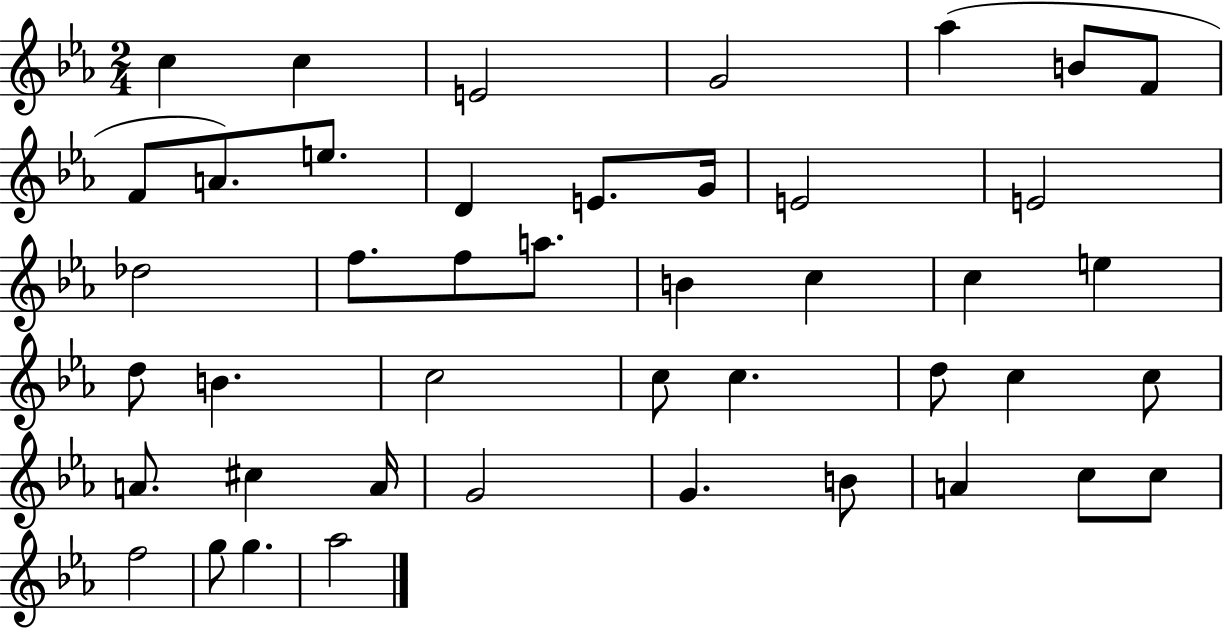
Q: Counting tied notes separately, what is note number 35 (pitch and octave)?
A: G4